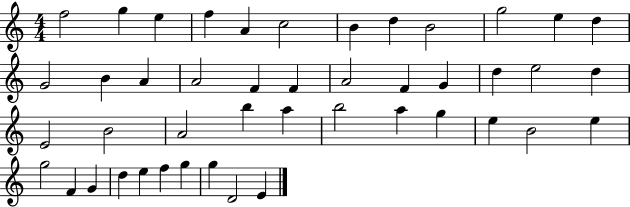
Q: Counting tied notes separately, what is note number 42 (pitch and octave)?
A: G5